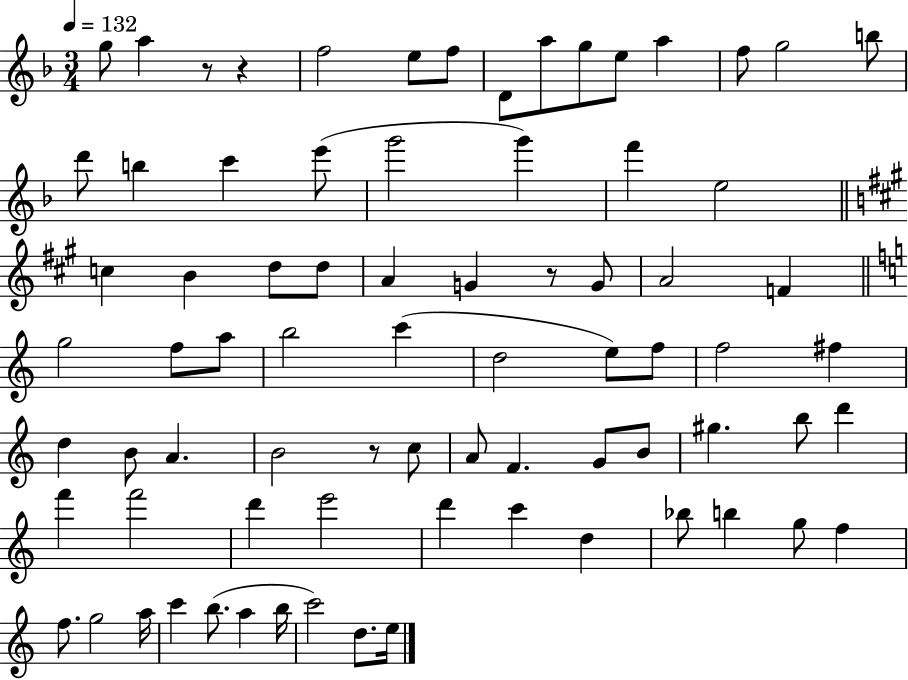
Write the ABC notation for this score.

X:1
T:
M:3/4
L:1/8
Q:1/4=132
K:F
g a2 z z2 | f4 e f | D a g e a2 | f g4 =b |
d' =b2 c'2 (e' | g'4 g'2) | f'2 e4 ||
K:A
=c2 B2 d d | A2 =G2 z =G | A4 =F2 ||
K:Am
g4 f a | b4 (c'2 | d4 e) f | f4 ^f2 |
d2 B A3 | B4 z c | A F3 G B | ^g3 b d'2 |
f'2 f'4 | d'2 e'4 | d'2 c'2 d2 | _b =b2 g f2 |
f3/2 g4 a/2 | c'2 (b3/2 a2 b/2 | c'4) d3/2 e/2 |]